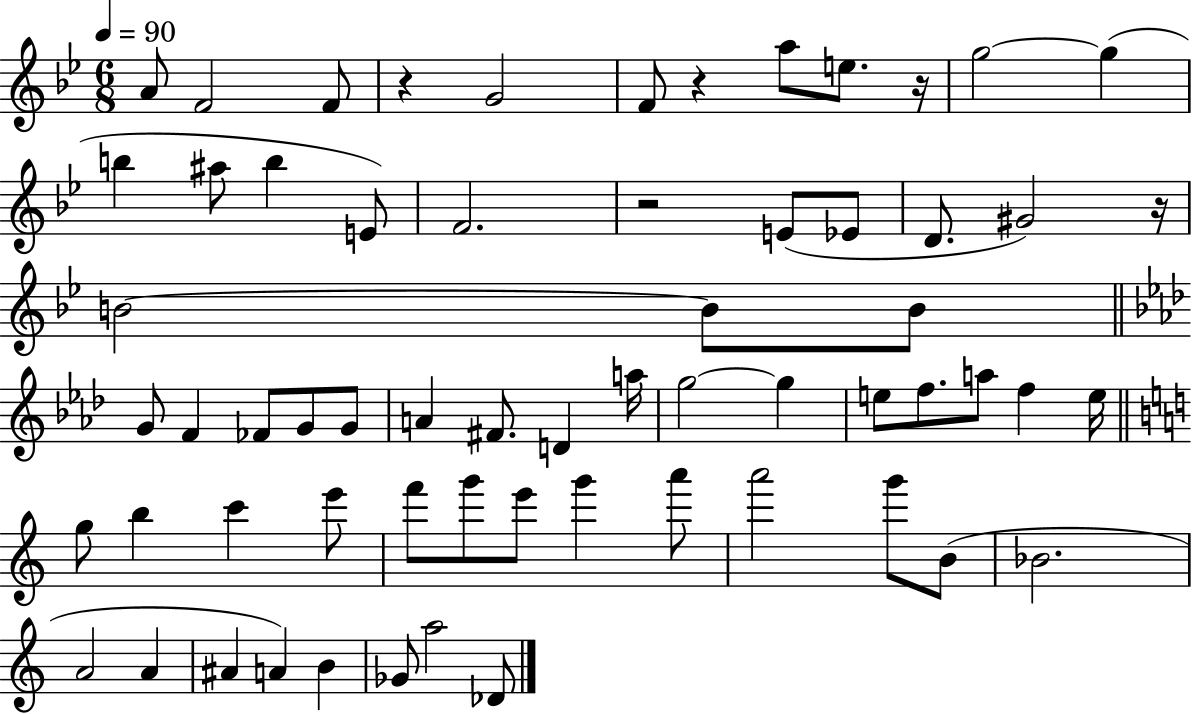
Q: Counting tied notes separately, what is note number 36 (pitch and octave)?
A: F5